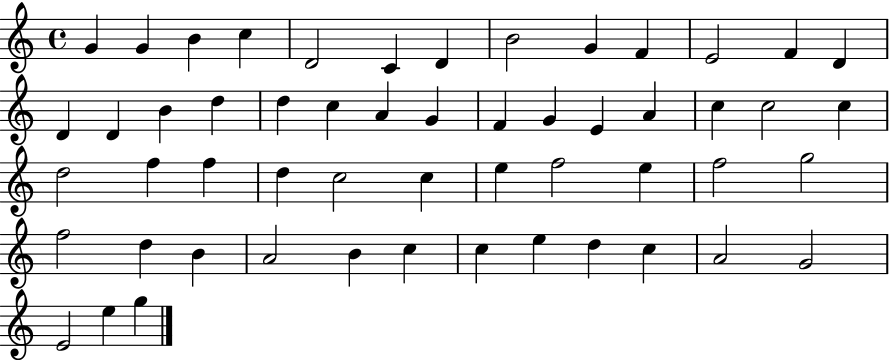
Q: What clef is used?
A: treble